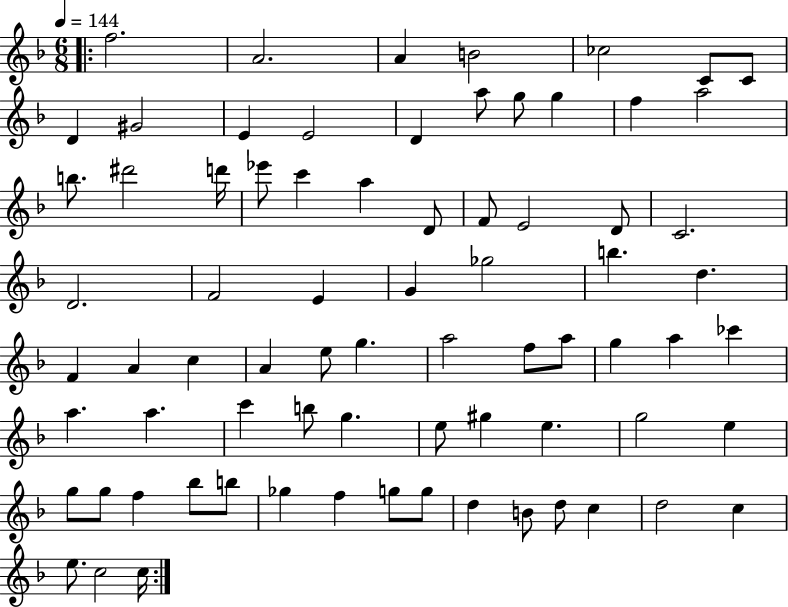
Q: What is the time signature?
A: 6/8